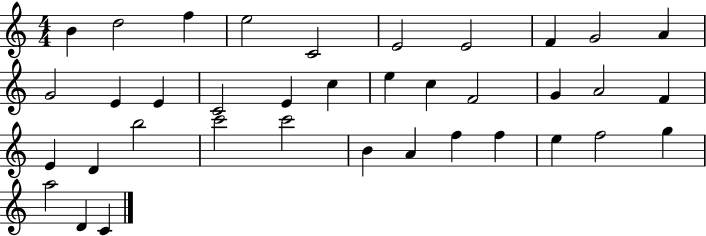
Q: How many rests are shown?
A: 0